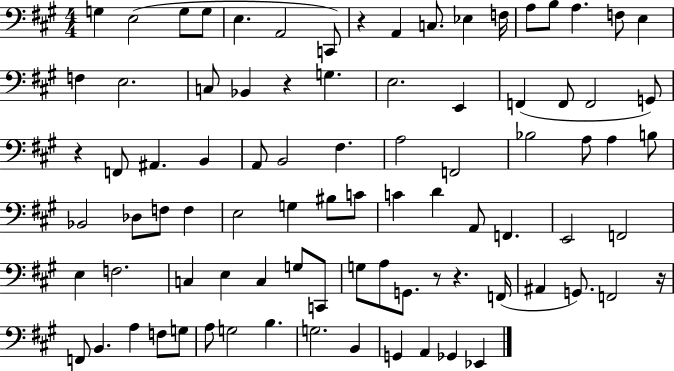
G3/q E3/h G3/e G3/e E3/q. A2/h C2/e R/q A2/q C3/e. Eb3/q F3/s A3/e B3/e A3/q. F3/e E3/q F3/q E3/h. C3/e Bb2/q R/q G3/q. E3/h. E2/q F2/q F2/e F2/h G2/e R/q F2/e A#2/q. B2/q A2/e B2/h F#3/q. A3/h F2/h Bb3/h A3/e A3/q B3/e Bb2/h Db3/e F3/e F3/q E3/h G3/q B#3/e C4/e C4/q D4/q A2/e F2/q. E2/h F2/h E3/q F3/h. C3/q E3/q C3/q G3/e C2/e G3/e A3/e G2/e. R/e R/q. F2/s A#2/q G2/e. F2/h R/s F2/e B2/q. A3/q F3/e G3/e A3/e G3/h B3/q. G3/h. B2/q G2/q A2/q Gb2/q Eb2/q